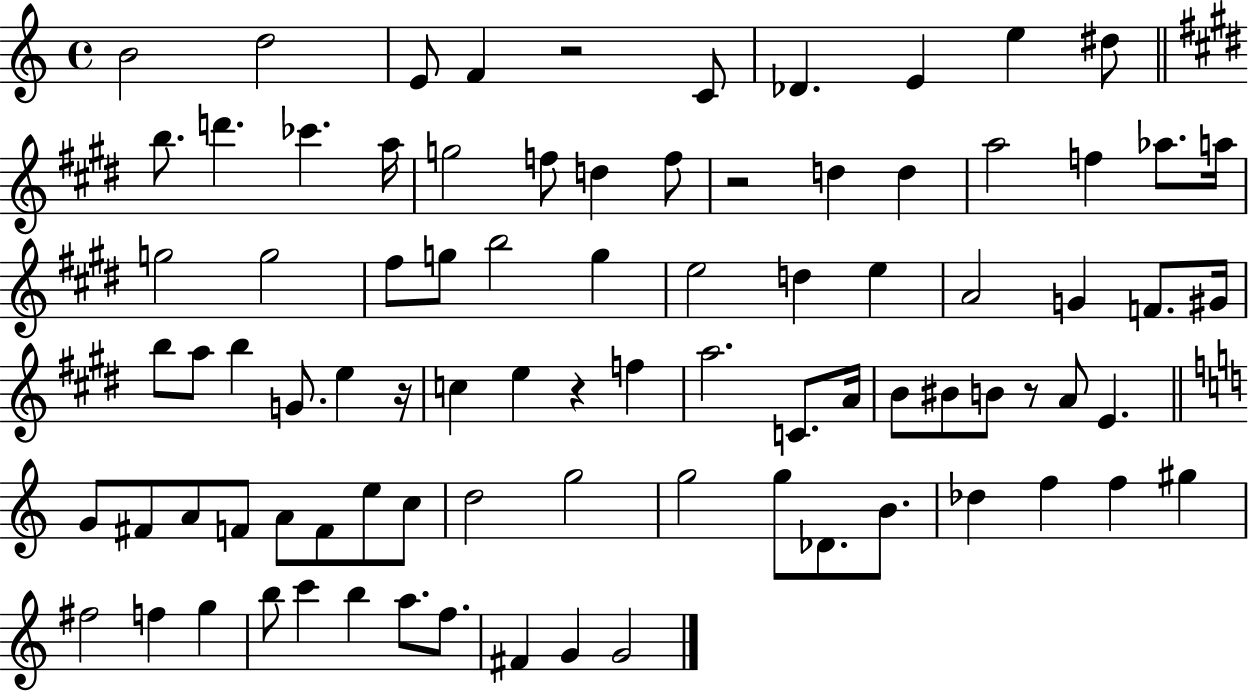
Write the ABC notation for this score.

X:1
T:
M:C
L:1/8
K:C
B4 d4 | E F2 z4 C | _D3 E2 e2 ^d ||
K:E
b3/2 =d'3 _c'3 a/2 | =g4 =f =d2 =f | z4 =d2 =d2 | a4 =f2 _a3/2 =a/2 |
=g4 =g4 | f =g b4 =g2 | e4 =d2 e2 | A4 =G2 =F3/2 ^G/2 |
b a b2 =G3/2 e2 z/2 | =c2 e2 z2 =f2 | a6 =C3/2 A/2 | B ^B =B z A E3 ||
K:C
G ^F A =F A =F e c | d4 g4 | g4 g _D3/2 B3/2 | _d2 f2 f2 ^g2 |
^f4 =f2 g2 | b c'2 b2 a3/2 f3/2 | ^F2 G2 G4 |]